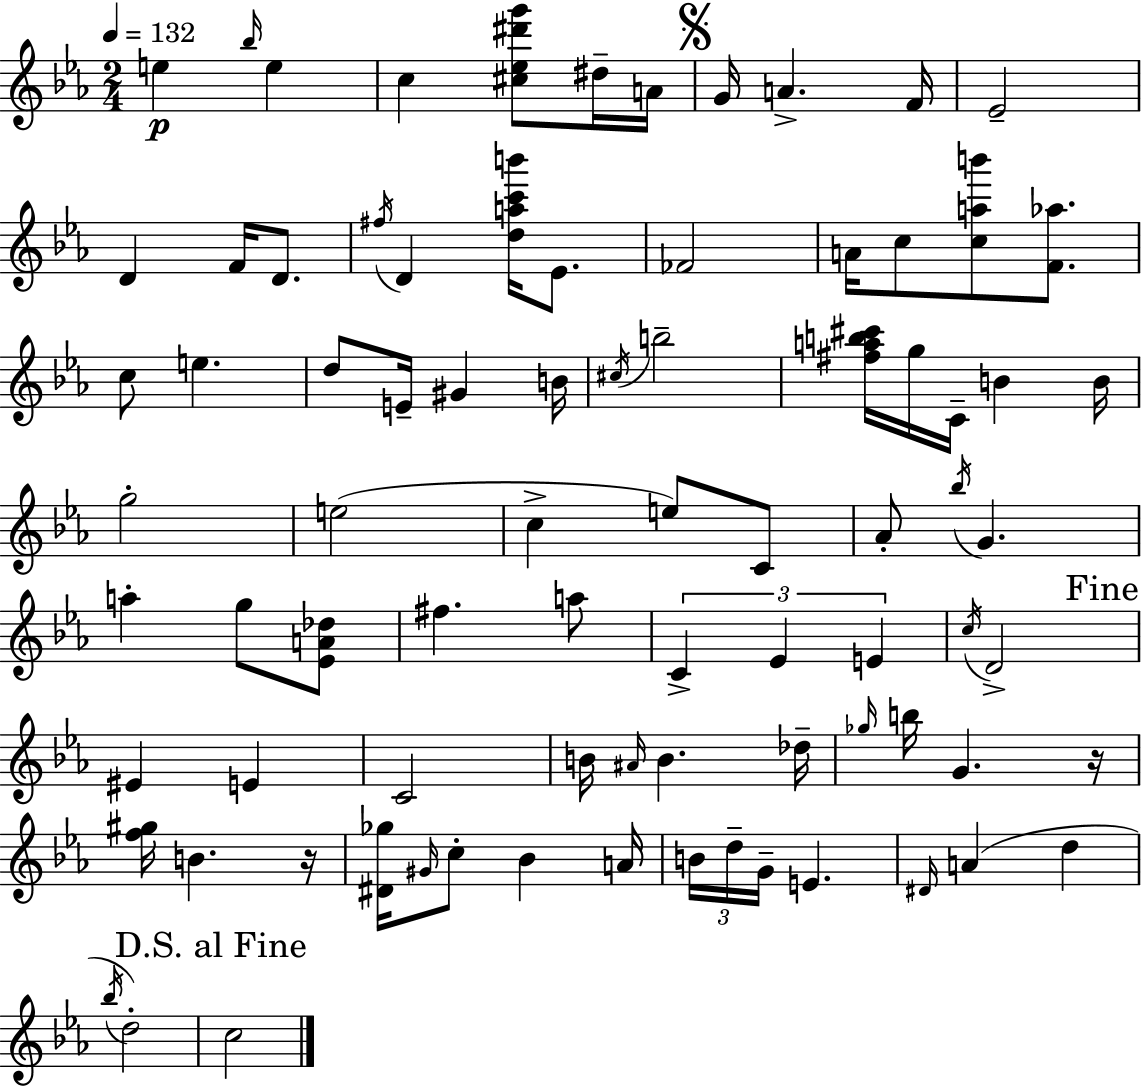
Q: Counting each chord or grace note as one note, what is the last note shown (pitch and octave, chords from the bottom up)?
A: C5